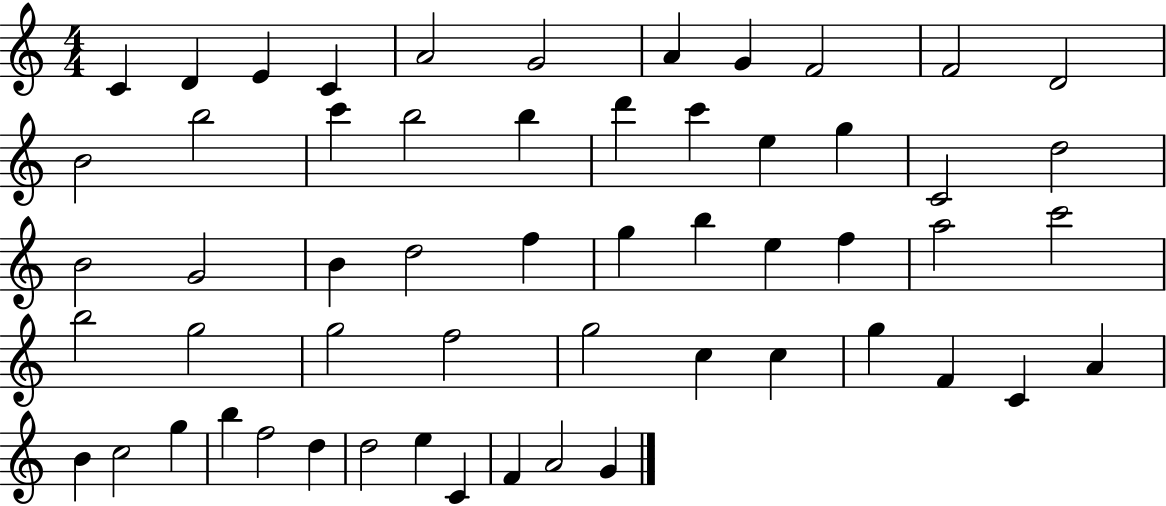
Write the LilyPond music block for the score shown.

{
  \clef treble
  \numericTimeSignature
  \time 4/4
  \key c \major
  c'4 d'4 e'4 c'4 | a'2 g'2 | a'4 g'4 f'2 | f'2 d'2 | \break b'2 b''2 | c'''4 b''2 b''4 | d'''4 c'''4 e''4 g''4 | c'2 d''2 | \break b'2 g'2 | b'4 d''2 f''4 | g''4 b''4 e''4 f''4 | a''2 c'''2 | \break b''2 g''2 | g''2 f''2 | g''2 c''4 c''4 | g''4 f'4 c'4 a'4 | \break b'4 c''2 g''4 | b''4 f''2 d''4 | d''2 e''4 c'4 | f'4 a'2 g'4 | \break \bar "|."
}